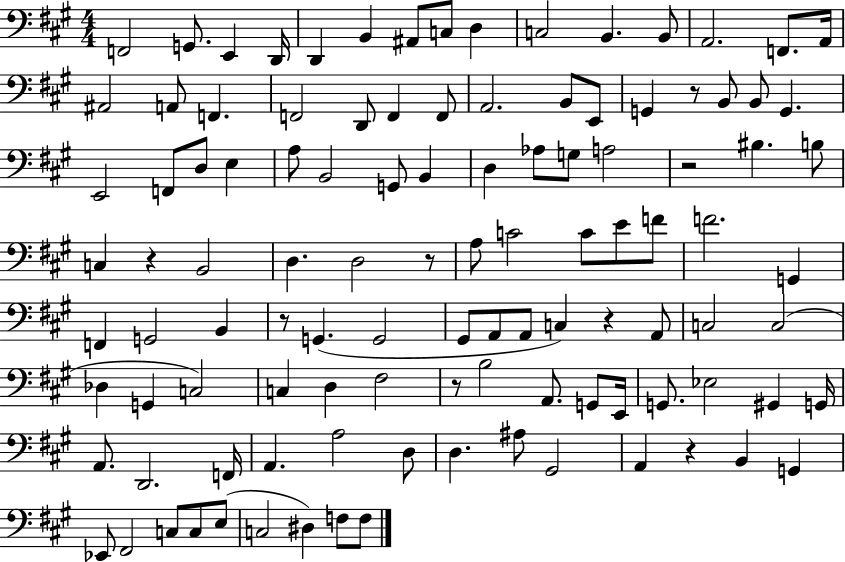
{
  \clef bass
  \numericTimeSignature
  \time 4/4
  \key a \major
  f,2 g,8. e,4 d,16 | d,4 b,4 ais,8 c8 d4 | c2 b,4. b,8 | a,2. f,8. a,16 | \break ais,2 a,8 f,4. | f,2 d,8 f,4 f,8 | a,2. b,8 e,8 | g,4 r8 b,8 b,8 g,4. | \break e,2 f,8 d8 e4 | a8 b,2 g,8 b,4 | d4 aes8 g8 a2 | r2 bis4. b8 | \break c4 r4 b,2 | d4. d2 r8 | a8 c'2 c'8 e'8 f'8 | f'2. g,4 | \break f,4 g,2 b,4 | r8 g,4.( g,2 | gis,8 a,8 a,8 c4) r4 a,8 | c2 c2( | \break des4 g,4 c2) | c4 d4 fis2 | r8 b2 a,8. g,8 e,16 | g,8. ees2 gis,4 g,16 | \break a,8. d,2. f,16 | a,4. a2 d8 | d4. ais8 gis,2 | a,4 r4 b,4 g,4 | \break ees,8 fis,2 c8 c8 e8( | c2 dis4) f8 f8 | \bar "|."
}